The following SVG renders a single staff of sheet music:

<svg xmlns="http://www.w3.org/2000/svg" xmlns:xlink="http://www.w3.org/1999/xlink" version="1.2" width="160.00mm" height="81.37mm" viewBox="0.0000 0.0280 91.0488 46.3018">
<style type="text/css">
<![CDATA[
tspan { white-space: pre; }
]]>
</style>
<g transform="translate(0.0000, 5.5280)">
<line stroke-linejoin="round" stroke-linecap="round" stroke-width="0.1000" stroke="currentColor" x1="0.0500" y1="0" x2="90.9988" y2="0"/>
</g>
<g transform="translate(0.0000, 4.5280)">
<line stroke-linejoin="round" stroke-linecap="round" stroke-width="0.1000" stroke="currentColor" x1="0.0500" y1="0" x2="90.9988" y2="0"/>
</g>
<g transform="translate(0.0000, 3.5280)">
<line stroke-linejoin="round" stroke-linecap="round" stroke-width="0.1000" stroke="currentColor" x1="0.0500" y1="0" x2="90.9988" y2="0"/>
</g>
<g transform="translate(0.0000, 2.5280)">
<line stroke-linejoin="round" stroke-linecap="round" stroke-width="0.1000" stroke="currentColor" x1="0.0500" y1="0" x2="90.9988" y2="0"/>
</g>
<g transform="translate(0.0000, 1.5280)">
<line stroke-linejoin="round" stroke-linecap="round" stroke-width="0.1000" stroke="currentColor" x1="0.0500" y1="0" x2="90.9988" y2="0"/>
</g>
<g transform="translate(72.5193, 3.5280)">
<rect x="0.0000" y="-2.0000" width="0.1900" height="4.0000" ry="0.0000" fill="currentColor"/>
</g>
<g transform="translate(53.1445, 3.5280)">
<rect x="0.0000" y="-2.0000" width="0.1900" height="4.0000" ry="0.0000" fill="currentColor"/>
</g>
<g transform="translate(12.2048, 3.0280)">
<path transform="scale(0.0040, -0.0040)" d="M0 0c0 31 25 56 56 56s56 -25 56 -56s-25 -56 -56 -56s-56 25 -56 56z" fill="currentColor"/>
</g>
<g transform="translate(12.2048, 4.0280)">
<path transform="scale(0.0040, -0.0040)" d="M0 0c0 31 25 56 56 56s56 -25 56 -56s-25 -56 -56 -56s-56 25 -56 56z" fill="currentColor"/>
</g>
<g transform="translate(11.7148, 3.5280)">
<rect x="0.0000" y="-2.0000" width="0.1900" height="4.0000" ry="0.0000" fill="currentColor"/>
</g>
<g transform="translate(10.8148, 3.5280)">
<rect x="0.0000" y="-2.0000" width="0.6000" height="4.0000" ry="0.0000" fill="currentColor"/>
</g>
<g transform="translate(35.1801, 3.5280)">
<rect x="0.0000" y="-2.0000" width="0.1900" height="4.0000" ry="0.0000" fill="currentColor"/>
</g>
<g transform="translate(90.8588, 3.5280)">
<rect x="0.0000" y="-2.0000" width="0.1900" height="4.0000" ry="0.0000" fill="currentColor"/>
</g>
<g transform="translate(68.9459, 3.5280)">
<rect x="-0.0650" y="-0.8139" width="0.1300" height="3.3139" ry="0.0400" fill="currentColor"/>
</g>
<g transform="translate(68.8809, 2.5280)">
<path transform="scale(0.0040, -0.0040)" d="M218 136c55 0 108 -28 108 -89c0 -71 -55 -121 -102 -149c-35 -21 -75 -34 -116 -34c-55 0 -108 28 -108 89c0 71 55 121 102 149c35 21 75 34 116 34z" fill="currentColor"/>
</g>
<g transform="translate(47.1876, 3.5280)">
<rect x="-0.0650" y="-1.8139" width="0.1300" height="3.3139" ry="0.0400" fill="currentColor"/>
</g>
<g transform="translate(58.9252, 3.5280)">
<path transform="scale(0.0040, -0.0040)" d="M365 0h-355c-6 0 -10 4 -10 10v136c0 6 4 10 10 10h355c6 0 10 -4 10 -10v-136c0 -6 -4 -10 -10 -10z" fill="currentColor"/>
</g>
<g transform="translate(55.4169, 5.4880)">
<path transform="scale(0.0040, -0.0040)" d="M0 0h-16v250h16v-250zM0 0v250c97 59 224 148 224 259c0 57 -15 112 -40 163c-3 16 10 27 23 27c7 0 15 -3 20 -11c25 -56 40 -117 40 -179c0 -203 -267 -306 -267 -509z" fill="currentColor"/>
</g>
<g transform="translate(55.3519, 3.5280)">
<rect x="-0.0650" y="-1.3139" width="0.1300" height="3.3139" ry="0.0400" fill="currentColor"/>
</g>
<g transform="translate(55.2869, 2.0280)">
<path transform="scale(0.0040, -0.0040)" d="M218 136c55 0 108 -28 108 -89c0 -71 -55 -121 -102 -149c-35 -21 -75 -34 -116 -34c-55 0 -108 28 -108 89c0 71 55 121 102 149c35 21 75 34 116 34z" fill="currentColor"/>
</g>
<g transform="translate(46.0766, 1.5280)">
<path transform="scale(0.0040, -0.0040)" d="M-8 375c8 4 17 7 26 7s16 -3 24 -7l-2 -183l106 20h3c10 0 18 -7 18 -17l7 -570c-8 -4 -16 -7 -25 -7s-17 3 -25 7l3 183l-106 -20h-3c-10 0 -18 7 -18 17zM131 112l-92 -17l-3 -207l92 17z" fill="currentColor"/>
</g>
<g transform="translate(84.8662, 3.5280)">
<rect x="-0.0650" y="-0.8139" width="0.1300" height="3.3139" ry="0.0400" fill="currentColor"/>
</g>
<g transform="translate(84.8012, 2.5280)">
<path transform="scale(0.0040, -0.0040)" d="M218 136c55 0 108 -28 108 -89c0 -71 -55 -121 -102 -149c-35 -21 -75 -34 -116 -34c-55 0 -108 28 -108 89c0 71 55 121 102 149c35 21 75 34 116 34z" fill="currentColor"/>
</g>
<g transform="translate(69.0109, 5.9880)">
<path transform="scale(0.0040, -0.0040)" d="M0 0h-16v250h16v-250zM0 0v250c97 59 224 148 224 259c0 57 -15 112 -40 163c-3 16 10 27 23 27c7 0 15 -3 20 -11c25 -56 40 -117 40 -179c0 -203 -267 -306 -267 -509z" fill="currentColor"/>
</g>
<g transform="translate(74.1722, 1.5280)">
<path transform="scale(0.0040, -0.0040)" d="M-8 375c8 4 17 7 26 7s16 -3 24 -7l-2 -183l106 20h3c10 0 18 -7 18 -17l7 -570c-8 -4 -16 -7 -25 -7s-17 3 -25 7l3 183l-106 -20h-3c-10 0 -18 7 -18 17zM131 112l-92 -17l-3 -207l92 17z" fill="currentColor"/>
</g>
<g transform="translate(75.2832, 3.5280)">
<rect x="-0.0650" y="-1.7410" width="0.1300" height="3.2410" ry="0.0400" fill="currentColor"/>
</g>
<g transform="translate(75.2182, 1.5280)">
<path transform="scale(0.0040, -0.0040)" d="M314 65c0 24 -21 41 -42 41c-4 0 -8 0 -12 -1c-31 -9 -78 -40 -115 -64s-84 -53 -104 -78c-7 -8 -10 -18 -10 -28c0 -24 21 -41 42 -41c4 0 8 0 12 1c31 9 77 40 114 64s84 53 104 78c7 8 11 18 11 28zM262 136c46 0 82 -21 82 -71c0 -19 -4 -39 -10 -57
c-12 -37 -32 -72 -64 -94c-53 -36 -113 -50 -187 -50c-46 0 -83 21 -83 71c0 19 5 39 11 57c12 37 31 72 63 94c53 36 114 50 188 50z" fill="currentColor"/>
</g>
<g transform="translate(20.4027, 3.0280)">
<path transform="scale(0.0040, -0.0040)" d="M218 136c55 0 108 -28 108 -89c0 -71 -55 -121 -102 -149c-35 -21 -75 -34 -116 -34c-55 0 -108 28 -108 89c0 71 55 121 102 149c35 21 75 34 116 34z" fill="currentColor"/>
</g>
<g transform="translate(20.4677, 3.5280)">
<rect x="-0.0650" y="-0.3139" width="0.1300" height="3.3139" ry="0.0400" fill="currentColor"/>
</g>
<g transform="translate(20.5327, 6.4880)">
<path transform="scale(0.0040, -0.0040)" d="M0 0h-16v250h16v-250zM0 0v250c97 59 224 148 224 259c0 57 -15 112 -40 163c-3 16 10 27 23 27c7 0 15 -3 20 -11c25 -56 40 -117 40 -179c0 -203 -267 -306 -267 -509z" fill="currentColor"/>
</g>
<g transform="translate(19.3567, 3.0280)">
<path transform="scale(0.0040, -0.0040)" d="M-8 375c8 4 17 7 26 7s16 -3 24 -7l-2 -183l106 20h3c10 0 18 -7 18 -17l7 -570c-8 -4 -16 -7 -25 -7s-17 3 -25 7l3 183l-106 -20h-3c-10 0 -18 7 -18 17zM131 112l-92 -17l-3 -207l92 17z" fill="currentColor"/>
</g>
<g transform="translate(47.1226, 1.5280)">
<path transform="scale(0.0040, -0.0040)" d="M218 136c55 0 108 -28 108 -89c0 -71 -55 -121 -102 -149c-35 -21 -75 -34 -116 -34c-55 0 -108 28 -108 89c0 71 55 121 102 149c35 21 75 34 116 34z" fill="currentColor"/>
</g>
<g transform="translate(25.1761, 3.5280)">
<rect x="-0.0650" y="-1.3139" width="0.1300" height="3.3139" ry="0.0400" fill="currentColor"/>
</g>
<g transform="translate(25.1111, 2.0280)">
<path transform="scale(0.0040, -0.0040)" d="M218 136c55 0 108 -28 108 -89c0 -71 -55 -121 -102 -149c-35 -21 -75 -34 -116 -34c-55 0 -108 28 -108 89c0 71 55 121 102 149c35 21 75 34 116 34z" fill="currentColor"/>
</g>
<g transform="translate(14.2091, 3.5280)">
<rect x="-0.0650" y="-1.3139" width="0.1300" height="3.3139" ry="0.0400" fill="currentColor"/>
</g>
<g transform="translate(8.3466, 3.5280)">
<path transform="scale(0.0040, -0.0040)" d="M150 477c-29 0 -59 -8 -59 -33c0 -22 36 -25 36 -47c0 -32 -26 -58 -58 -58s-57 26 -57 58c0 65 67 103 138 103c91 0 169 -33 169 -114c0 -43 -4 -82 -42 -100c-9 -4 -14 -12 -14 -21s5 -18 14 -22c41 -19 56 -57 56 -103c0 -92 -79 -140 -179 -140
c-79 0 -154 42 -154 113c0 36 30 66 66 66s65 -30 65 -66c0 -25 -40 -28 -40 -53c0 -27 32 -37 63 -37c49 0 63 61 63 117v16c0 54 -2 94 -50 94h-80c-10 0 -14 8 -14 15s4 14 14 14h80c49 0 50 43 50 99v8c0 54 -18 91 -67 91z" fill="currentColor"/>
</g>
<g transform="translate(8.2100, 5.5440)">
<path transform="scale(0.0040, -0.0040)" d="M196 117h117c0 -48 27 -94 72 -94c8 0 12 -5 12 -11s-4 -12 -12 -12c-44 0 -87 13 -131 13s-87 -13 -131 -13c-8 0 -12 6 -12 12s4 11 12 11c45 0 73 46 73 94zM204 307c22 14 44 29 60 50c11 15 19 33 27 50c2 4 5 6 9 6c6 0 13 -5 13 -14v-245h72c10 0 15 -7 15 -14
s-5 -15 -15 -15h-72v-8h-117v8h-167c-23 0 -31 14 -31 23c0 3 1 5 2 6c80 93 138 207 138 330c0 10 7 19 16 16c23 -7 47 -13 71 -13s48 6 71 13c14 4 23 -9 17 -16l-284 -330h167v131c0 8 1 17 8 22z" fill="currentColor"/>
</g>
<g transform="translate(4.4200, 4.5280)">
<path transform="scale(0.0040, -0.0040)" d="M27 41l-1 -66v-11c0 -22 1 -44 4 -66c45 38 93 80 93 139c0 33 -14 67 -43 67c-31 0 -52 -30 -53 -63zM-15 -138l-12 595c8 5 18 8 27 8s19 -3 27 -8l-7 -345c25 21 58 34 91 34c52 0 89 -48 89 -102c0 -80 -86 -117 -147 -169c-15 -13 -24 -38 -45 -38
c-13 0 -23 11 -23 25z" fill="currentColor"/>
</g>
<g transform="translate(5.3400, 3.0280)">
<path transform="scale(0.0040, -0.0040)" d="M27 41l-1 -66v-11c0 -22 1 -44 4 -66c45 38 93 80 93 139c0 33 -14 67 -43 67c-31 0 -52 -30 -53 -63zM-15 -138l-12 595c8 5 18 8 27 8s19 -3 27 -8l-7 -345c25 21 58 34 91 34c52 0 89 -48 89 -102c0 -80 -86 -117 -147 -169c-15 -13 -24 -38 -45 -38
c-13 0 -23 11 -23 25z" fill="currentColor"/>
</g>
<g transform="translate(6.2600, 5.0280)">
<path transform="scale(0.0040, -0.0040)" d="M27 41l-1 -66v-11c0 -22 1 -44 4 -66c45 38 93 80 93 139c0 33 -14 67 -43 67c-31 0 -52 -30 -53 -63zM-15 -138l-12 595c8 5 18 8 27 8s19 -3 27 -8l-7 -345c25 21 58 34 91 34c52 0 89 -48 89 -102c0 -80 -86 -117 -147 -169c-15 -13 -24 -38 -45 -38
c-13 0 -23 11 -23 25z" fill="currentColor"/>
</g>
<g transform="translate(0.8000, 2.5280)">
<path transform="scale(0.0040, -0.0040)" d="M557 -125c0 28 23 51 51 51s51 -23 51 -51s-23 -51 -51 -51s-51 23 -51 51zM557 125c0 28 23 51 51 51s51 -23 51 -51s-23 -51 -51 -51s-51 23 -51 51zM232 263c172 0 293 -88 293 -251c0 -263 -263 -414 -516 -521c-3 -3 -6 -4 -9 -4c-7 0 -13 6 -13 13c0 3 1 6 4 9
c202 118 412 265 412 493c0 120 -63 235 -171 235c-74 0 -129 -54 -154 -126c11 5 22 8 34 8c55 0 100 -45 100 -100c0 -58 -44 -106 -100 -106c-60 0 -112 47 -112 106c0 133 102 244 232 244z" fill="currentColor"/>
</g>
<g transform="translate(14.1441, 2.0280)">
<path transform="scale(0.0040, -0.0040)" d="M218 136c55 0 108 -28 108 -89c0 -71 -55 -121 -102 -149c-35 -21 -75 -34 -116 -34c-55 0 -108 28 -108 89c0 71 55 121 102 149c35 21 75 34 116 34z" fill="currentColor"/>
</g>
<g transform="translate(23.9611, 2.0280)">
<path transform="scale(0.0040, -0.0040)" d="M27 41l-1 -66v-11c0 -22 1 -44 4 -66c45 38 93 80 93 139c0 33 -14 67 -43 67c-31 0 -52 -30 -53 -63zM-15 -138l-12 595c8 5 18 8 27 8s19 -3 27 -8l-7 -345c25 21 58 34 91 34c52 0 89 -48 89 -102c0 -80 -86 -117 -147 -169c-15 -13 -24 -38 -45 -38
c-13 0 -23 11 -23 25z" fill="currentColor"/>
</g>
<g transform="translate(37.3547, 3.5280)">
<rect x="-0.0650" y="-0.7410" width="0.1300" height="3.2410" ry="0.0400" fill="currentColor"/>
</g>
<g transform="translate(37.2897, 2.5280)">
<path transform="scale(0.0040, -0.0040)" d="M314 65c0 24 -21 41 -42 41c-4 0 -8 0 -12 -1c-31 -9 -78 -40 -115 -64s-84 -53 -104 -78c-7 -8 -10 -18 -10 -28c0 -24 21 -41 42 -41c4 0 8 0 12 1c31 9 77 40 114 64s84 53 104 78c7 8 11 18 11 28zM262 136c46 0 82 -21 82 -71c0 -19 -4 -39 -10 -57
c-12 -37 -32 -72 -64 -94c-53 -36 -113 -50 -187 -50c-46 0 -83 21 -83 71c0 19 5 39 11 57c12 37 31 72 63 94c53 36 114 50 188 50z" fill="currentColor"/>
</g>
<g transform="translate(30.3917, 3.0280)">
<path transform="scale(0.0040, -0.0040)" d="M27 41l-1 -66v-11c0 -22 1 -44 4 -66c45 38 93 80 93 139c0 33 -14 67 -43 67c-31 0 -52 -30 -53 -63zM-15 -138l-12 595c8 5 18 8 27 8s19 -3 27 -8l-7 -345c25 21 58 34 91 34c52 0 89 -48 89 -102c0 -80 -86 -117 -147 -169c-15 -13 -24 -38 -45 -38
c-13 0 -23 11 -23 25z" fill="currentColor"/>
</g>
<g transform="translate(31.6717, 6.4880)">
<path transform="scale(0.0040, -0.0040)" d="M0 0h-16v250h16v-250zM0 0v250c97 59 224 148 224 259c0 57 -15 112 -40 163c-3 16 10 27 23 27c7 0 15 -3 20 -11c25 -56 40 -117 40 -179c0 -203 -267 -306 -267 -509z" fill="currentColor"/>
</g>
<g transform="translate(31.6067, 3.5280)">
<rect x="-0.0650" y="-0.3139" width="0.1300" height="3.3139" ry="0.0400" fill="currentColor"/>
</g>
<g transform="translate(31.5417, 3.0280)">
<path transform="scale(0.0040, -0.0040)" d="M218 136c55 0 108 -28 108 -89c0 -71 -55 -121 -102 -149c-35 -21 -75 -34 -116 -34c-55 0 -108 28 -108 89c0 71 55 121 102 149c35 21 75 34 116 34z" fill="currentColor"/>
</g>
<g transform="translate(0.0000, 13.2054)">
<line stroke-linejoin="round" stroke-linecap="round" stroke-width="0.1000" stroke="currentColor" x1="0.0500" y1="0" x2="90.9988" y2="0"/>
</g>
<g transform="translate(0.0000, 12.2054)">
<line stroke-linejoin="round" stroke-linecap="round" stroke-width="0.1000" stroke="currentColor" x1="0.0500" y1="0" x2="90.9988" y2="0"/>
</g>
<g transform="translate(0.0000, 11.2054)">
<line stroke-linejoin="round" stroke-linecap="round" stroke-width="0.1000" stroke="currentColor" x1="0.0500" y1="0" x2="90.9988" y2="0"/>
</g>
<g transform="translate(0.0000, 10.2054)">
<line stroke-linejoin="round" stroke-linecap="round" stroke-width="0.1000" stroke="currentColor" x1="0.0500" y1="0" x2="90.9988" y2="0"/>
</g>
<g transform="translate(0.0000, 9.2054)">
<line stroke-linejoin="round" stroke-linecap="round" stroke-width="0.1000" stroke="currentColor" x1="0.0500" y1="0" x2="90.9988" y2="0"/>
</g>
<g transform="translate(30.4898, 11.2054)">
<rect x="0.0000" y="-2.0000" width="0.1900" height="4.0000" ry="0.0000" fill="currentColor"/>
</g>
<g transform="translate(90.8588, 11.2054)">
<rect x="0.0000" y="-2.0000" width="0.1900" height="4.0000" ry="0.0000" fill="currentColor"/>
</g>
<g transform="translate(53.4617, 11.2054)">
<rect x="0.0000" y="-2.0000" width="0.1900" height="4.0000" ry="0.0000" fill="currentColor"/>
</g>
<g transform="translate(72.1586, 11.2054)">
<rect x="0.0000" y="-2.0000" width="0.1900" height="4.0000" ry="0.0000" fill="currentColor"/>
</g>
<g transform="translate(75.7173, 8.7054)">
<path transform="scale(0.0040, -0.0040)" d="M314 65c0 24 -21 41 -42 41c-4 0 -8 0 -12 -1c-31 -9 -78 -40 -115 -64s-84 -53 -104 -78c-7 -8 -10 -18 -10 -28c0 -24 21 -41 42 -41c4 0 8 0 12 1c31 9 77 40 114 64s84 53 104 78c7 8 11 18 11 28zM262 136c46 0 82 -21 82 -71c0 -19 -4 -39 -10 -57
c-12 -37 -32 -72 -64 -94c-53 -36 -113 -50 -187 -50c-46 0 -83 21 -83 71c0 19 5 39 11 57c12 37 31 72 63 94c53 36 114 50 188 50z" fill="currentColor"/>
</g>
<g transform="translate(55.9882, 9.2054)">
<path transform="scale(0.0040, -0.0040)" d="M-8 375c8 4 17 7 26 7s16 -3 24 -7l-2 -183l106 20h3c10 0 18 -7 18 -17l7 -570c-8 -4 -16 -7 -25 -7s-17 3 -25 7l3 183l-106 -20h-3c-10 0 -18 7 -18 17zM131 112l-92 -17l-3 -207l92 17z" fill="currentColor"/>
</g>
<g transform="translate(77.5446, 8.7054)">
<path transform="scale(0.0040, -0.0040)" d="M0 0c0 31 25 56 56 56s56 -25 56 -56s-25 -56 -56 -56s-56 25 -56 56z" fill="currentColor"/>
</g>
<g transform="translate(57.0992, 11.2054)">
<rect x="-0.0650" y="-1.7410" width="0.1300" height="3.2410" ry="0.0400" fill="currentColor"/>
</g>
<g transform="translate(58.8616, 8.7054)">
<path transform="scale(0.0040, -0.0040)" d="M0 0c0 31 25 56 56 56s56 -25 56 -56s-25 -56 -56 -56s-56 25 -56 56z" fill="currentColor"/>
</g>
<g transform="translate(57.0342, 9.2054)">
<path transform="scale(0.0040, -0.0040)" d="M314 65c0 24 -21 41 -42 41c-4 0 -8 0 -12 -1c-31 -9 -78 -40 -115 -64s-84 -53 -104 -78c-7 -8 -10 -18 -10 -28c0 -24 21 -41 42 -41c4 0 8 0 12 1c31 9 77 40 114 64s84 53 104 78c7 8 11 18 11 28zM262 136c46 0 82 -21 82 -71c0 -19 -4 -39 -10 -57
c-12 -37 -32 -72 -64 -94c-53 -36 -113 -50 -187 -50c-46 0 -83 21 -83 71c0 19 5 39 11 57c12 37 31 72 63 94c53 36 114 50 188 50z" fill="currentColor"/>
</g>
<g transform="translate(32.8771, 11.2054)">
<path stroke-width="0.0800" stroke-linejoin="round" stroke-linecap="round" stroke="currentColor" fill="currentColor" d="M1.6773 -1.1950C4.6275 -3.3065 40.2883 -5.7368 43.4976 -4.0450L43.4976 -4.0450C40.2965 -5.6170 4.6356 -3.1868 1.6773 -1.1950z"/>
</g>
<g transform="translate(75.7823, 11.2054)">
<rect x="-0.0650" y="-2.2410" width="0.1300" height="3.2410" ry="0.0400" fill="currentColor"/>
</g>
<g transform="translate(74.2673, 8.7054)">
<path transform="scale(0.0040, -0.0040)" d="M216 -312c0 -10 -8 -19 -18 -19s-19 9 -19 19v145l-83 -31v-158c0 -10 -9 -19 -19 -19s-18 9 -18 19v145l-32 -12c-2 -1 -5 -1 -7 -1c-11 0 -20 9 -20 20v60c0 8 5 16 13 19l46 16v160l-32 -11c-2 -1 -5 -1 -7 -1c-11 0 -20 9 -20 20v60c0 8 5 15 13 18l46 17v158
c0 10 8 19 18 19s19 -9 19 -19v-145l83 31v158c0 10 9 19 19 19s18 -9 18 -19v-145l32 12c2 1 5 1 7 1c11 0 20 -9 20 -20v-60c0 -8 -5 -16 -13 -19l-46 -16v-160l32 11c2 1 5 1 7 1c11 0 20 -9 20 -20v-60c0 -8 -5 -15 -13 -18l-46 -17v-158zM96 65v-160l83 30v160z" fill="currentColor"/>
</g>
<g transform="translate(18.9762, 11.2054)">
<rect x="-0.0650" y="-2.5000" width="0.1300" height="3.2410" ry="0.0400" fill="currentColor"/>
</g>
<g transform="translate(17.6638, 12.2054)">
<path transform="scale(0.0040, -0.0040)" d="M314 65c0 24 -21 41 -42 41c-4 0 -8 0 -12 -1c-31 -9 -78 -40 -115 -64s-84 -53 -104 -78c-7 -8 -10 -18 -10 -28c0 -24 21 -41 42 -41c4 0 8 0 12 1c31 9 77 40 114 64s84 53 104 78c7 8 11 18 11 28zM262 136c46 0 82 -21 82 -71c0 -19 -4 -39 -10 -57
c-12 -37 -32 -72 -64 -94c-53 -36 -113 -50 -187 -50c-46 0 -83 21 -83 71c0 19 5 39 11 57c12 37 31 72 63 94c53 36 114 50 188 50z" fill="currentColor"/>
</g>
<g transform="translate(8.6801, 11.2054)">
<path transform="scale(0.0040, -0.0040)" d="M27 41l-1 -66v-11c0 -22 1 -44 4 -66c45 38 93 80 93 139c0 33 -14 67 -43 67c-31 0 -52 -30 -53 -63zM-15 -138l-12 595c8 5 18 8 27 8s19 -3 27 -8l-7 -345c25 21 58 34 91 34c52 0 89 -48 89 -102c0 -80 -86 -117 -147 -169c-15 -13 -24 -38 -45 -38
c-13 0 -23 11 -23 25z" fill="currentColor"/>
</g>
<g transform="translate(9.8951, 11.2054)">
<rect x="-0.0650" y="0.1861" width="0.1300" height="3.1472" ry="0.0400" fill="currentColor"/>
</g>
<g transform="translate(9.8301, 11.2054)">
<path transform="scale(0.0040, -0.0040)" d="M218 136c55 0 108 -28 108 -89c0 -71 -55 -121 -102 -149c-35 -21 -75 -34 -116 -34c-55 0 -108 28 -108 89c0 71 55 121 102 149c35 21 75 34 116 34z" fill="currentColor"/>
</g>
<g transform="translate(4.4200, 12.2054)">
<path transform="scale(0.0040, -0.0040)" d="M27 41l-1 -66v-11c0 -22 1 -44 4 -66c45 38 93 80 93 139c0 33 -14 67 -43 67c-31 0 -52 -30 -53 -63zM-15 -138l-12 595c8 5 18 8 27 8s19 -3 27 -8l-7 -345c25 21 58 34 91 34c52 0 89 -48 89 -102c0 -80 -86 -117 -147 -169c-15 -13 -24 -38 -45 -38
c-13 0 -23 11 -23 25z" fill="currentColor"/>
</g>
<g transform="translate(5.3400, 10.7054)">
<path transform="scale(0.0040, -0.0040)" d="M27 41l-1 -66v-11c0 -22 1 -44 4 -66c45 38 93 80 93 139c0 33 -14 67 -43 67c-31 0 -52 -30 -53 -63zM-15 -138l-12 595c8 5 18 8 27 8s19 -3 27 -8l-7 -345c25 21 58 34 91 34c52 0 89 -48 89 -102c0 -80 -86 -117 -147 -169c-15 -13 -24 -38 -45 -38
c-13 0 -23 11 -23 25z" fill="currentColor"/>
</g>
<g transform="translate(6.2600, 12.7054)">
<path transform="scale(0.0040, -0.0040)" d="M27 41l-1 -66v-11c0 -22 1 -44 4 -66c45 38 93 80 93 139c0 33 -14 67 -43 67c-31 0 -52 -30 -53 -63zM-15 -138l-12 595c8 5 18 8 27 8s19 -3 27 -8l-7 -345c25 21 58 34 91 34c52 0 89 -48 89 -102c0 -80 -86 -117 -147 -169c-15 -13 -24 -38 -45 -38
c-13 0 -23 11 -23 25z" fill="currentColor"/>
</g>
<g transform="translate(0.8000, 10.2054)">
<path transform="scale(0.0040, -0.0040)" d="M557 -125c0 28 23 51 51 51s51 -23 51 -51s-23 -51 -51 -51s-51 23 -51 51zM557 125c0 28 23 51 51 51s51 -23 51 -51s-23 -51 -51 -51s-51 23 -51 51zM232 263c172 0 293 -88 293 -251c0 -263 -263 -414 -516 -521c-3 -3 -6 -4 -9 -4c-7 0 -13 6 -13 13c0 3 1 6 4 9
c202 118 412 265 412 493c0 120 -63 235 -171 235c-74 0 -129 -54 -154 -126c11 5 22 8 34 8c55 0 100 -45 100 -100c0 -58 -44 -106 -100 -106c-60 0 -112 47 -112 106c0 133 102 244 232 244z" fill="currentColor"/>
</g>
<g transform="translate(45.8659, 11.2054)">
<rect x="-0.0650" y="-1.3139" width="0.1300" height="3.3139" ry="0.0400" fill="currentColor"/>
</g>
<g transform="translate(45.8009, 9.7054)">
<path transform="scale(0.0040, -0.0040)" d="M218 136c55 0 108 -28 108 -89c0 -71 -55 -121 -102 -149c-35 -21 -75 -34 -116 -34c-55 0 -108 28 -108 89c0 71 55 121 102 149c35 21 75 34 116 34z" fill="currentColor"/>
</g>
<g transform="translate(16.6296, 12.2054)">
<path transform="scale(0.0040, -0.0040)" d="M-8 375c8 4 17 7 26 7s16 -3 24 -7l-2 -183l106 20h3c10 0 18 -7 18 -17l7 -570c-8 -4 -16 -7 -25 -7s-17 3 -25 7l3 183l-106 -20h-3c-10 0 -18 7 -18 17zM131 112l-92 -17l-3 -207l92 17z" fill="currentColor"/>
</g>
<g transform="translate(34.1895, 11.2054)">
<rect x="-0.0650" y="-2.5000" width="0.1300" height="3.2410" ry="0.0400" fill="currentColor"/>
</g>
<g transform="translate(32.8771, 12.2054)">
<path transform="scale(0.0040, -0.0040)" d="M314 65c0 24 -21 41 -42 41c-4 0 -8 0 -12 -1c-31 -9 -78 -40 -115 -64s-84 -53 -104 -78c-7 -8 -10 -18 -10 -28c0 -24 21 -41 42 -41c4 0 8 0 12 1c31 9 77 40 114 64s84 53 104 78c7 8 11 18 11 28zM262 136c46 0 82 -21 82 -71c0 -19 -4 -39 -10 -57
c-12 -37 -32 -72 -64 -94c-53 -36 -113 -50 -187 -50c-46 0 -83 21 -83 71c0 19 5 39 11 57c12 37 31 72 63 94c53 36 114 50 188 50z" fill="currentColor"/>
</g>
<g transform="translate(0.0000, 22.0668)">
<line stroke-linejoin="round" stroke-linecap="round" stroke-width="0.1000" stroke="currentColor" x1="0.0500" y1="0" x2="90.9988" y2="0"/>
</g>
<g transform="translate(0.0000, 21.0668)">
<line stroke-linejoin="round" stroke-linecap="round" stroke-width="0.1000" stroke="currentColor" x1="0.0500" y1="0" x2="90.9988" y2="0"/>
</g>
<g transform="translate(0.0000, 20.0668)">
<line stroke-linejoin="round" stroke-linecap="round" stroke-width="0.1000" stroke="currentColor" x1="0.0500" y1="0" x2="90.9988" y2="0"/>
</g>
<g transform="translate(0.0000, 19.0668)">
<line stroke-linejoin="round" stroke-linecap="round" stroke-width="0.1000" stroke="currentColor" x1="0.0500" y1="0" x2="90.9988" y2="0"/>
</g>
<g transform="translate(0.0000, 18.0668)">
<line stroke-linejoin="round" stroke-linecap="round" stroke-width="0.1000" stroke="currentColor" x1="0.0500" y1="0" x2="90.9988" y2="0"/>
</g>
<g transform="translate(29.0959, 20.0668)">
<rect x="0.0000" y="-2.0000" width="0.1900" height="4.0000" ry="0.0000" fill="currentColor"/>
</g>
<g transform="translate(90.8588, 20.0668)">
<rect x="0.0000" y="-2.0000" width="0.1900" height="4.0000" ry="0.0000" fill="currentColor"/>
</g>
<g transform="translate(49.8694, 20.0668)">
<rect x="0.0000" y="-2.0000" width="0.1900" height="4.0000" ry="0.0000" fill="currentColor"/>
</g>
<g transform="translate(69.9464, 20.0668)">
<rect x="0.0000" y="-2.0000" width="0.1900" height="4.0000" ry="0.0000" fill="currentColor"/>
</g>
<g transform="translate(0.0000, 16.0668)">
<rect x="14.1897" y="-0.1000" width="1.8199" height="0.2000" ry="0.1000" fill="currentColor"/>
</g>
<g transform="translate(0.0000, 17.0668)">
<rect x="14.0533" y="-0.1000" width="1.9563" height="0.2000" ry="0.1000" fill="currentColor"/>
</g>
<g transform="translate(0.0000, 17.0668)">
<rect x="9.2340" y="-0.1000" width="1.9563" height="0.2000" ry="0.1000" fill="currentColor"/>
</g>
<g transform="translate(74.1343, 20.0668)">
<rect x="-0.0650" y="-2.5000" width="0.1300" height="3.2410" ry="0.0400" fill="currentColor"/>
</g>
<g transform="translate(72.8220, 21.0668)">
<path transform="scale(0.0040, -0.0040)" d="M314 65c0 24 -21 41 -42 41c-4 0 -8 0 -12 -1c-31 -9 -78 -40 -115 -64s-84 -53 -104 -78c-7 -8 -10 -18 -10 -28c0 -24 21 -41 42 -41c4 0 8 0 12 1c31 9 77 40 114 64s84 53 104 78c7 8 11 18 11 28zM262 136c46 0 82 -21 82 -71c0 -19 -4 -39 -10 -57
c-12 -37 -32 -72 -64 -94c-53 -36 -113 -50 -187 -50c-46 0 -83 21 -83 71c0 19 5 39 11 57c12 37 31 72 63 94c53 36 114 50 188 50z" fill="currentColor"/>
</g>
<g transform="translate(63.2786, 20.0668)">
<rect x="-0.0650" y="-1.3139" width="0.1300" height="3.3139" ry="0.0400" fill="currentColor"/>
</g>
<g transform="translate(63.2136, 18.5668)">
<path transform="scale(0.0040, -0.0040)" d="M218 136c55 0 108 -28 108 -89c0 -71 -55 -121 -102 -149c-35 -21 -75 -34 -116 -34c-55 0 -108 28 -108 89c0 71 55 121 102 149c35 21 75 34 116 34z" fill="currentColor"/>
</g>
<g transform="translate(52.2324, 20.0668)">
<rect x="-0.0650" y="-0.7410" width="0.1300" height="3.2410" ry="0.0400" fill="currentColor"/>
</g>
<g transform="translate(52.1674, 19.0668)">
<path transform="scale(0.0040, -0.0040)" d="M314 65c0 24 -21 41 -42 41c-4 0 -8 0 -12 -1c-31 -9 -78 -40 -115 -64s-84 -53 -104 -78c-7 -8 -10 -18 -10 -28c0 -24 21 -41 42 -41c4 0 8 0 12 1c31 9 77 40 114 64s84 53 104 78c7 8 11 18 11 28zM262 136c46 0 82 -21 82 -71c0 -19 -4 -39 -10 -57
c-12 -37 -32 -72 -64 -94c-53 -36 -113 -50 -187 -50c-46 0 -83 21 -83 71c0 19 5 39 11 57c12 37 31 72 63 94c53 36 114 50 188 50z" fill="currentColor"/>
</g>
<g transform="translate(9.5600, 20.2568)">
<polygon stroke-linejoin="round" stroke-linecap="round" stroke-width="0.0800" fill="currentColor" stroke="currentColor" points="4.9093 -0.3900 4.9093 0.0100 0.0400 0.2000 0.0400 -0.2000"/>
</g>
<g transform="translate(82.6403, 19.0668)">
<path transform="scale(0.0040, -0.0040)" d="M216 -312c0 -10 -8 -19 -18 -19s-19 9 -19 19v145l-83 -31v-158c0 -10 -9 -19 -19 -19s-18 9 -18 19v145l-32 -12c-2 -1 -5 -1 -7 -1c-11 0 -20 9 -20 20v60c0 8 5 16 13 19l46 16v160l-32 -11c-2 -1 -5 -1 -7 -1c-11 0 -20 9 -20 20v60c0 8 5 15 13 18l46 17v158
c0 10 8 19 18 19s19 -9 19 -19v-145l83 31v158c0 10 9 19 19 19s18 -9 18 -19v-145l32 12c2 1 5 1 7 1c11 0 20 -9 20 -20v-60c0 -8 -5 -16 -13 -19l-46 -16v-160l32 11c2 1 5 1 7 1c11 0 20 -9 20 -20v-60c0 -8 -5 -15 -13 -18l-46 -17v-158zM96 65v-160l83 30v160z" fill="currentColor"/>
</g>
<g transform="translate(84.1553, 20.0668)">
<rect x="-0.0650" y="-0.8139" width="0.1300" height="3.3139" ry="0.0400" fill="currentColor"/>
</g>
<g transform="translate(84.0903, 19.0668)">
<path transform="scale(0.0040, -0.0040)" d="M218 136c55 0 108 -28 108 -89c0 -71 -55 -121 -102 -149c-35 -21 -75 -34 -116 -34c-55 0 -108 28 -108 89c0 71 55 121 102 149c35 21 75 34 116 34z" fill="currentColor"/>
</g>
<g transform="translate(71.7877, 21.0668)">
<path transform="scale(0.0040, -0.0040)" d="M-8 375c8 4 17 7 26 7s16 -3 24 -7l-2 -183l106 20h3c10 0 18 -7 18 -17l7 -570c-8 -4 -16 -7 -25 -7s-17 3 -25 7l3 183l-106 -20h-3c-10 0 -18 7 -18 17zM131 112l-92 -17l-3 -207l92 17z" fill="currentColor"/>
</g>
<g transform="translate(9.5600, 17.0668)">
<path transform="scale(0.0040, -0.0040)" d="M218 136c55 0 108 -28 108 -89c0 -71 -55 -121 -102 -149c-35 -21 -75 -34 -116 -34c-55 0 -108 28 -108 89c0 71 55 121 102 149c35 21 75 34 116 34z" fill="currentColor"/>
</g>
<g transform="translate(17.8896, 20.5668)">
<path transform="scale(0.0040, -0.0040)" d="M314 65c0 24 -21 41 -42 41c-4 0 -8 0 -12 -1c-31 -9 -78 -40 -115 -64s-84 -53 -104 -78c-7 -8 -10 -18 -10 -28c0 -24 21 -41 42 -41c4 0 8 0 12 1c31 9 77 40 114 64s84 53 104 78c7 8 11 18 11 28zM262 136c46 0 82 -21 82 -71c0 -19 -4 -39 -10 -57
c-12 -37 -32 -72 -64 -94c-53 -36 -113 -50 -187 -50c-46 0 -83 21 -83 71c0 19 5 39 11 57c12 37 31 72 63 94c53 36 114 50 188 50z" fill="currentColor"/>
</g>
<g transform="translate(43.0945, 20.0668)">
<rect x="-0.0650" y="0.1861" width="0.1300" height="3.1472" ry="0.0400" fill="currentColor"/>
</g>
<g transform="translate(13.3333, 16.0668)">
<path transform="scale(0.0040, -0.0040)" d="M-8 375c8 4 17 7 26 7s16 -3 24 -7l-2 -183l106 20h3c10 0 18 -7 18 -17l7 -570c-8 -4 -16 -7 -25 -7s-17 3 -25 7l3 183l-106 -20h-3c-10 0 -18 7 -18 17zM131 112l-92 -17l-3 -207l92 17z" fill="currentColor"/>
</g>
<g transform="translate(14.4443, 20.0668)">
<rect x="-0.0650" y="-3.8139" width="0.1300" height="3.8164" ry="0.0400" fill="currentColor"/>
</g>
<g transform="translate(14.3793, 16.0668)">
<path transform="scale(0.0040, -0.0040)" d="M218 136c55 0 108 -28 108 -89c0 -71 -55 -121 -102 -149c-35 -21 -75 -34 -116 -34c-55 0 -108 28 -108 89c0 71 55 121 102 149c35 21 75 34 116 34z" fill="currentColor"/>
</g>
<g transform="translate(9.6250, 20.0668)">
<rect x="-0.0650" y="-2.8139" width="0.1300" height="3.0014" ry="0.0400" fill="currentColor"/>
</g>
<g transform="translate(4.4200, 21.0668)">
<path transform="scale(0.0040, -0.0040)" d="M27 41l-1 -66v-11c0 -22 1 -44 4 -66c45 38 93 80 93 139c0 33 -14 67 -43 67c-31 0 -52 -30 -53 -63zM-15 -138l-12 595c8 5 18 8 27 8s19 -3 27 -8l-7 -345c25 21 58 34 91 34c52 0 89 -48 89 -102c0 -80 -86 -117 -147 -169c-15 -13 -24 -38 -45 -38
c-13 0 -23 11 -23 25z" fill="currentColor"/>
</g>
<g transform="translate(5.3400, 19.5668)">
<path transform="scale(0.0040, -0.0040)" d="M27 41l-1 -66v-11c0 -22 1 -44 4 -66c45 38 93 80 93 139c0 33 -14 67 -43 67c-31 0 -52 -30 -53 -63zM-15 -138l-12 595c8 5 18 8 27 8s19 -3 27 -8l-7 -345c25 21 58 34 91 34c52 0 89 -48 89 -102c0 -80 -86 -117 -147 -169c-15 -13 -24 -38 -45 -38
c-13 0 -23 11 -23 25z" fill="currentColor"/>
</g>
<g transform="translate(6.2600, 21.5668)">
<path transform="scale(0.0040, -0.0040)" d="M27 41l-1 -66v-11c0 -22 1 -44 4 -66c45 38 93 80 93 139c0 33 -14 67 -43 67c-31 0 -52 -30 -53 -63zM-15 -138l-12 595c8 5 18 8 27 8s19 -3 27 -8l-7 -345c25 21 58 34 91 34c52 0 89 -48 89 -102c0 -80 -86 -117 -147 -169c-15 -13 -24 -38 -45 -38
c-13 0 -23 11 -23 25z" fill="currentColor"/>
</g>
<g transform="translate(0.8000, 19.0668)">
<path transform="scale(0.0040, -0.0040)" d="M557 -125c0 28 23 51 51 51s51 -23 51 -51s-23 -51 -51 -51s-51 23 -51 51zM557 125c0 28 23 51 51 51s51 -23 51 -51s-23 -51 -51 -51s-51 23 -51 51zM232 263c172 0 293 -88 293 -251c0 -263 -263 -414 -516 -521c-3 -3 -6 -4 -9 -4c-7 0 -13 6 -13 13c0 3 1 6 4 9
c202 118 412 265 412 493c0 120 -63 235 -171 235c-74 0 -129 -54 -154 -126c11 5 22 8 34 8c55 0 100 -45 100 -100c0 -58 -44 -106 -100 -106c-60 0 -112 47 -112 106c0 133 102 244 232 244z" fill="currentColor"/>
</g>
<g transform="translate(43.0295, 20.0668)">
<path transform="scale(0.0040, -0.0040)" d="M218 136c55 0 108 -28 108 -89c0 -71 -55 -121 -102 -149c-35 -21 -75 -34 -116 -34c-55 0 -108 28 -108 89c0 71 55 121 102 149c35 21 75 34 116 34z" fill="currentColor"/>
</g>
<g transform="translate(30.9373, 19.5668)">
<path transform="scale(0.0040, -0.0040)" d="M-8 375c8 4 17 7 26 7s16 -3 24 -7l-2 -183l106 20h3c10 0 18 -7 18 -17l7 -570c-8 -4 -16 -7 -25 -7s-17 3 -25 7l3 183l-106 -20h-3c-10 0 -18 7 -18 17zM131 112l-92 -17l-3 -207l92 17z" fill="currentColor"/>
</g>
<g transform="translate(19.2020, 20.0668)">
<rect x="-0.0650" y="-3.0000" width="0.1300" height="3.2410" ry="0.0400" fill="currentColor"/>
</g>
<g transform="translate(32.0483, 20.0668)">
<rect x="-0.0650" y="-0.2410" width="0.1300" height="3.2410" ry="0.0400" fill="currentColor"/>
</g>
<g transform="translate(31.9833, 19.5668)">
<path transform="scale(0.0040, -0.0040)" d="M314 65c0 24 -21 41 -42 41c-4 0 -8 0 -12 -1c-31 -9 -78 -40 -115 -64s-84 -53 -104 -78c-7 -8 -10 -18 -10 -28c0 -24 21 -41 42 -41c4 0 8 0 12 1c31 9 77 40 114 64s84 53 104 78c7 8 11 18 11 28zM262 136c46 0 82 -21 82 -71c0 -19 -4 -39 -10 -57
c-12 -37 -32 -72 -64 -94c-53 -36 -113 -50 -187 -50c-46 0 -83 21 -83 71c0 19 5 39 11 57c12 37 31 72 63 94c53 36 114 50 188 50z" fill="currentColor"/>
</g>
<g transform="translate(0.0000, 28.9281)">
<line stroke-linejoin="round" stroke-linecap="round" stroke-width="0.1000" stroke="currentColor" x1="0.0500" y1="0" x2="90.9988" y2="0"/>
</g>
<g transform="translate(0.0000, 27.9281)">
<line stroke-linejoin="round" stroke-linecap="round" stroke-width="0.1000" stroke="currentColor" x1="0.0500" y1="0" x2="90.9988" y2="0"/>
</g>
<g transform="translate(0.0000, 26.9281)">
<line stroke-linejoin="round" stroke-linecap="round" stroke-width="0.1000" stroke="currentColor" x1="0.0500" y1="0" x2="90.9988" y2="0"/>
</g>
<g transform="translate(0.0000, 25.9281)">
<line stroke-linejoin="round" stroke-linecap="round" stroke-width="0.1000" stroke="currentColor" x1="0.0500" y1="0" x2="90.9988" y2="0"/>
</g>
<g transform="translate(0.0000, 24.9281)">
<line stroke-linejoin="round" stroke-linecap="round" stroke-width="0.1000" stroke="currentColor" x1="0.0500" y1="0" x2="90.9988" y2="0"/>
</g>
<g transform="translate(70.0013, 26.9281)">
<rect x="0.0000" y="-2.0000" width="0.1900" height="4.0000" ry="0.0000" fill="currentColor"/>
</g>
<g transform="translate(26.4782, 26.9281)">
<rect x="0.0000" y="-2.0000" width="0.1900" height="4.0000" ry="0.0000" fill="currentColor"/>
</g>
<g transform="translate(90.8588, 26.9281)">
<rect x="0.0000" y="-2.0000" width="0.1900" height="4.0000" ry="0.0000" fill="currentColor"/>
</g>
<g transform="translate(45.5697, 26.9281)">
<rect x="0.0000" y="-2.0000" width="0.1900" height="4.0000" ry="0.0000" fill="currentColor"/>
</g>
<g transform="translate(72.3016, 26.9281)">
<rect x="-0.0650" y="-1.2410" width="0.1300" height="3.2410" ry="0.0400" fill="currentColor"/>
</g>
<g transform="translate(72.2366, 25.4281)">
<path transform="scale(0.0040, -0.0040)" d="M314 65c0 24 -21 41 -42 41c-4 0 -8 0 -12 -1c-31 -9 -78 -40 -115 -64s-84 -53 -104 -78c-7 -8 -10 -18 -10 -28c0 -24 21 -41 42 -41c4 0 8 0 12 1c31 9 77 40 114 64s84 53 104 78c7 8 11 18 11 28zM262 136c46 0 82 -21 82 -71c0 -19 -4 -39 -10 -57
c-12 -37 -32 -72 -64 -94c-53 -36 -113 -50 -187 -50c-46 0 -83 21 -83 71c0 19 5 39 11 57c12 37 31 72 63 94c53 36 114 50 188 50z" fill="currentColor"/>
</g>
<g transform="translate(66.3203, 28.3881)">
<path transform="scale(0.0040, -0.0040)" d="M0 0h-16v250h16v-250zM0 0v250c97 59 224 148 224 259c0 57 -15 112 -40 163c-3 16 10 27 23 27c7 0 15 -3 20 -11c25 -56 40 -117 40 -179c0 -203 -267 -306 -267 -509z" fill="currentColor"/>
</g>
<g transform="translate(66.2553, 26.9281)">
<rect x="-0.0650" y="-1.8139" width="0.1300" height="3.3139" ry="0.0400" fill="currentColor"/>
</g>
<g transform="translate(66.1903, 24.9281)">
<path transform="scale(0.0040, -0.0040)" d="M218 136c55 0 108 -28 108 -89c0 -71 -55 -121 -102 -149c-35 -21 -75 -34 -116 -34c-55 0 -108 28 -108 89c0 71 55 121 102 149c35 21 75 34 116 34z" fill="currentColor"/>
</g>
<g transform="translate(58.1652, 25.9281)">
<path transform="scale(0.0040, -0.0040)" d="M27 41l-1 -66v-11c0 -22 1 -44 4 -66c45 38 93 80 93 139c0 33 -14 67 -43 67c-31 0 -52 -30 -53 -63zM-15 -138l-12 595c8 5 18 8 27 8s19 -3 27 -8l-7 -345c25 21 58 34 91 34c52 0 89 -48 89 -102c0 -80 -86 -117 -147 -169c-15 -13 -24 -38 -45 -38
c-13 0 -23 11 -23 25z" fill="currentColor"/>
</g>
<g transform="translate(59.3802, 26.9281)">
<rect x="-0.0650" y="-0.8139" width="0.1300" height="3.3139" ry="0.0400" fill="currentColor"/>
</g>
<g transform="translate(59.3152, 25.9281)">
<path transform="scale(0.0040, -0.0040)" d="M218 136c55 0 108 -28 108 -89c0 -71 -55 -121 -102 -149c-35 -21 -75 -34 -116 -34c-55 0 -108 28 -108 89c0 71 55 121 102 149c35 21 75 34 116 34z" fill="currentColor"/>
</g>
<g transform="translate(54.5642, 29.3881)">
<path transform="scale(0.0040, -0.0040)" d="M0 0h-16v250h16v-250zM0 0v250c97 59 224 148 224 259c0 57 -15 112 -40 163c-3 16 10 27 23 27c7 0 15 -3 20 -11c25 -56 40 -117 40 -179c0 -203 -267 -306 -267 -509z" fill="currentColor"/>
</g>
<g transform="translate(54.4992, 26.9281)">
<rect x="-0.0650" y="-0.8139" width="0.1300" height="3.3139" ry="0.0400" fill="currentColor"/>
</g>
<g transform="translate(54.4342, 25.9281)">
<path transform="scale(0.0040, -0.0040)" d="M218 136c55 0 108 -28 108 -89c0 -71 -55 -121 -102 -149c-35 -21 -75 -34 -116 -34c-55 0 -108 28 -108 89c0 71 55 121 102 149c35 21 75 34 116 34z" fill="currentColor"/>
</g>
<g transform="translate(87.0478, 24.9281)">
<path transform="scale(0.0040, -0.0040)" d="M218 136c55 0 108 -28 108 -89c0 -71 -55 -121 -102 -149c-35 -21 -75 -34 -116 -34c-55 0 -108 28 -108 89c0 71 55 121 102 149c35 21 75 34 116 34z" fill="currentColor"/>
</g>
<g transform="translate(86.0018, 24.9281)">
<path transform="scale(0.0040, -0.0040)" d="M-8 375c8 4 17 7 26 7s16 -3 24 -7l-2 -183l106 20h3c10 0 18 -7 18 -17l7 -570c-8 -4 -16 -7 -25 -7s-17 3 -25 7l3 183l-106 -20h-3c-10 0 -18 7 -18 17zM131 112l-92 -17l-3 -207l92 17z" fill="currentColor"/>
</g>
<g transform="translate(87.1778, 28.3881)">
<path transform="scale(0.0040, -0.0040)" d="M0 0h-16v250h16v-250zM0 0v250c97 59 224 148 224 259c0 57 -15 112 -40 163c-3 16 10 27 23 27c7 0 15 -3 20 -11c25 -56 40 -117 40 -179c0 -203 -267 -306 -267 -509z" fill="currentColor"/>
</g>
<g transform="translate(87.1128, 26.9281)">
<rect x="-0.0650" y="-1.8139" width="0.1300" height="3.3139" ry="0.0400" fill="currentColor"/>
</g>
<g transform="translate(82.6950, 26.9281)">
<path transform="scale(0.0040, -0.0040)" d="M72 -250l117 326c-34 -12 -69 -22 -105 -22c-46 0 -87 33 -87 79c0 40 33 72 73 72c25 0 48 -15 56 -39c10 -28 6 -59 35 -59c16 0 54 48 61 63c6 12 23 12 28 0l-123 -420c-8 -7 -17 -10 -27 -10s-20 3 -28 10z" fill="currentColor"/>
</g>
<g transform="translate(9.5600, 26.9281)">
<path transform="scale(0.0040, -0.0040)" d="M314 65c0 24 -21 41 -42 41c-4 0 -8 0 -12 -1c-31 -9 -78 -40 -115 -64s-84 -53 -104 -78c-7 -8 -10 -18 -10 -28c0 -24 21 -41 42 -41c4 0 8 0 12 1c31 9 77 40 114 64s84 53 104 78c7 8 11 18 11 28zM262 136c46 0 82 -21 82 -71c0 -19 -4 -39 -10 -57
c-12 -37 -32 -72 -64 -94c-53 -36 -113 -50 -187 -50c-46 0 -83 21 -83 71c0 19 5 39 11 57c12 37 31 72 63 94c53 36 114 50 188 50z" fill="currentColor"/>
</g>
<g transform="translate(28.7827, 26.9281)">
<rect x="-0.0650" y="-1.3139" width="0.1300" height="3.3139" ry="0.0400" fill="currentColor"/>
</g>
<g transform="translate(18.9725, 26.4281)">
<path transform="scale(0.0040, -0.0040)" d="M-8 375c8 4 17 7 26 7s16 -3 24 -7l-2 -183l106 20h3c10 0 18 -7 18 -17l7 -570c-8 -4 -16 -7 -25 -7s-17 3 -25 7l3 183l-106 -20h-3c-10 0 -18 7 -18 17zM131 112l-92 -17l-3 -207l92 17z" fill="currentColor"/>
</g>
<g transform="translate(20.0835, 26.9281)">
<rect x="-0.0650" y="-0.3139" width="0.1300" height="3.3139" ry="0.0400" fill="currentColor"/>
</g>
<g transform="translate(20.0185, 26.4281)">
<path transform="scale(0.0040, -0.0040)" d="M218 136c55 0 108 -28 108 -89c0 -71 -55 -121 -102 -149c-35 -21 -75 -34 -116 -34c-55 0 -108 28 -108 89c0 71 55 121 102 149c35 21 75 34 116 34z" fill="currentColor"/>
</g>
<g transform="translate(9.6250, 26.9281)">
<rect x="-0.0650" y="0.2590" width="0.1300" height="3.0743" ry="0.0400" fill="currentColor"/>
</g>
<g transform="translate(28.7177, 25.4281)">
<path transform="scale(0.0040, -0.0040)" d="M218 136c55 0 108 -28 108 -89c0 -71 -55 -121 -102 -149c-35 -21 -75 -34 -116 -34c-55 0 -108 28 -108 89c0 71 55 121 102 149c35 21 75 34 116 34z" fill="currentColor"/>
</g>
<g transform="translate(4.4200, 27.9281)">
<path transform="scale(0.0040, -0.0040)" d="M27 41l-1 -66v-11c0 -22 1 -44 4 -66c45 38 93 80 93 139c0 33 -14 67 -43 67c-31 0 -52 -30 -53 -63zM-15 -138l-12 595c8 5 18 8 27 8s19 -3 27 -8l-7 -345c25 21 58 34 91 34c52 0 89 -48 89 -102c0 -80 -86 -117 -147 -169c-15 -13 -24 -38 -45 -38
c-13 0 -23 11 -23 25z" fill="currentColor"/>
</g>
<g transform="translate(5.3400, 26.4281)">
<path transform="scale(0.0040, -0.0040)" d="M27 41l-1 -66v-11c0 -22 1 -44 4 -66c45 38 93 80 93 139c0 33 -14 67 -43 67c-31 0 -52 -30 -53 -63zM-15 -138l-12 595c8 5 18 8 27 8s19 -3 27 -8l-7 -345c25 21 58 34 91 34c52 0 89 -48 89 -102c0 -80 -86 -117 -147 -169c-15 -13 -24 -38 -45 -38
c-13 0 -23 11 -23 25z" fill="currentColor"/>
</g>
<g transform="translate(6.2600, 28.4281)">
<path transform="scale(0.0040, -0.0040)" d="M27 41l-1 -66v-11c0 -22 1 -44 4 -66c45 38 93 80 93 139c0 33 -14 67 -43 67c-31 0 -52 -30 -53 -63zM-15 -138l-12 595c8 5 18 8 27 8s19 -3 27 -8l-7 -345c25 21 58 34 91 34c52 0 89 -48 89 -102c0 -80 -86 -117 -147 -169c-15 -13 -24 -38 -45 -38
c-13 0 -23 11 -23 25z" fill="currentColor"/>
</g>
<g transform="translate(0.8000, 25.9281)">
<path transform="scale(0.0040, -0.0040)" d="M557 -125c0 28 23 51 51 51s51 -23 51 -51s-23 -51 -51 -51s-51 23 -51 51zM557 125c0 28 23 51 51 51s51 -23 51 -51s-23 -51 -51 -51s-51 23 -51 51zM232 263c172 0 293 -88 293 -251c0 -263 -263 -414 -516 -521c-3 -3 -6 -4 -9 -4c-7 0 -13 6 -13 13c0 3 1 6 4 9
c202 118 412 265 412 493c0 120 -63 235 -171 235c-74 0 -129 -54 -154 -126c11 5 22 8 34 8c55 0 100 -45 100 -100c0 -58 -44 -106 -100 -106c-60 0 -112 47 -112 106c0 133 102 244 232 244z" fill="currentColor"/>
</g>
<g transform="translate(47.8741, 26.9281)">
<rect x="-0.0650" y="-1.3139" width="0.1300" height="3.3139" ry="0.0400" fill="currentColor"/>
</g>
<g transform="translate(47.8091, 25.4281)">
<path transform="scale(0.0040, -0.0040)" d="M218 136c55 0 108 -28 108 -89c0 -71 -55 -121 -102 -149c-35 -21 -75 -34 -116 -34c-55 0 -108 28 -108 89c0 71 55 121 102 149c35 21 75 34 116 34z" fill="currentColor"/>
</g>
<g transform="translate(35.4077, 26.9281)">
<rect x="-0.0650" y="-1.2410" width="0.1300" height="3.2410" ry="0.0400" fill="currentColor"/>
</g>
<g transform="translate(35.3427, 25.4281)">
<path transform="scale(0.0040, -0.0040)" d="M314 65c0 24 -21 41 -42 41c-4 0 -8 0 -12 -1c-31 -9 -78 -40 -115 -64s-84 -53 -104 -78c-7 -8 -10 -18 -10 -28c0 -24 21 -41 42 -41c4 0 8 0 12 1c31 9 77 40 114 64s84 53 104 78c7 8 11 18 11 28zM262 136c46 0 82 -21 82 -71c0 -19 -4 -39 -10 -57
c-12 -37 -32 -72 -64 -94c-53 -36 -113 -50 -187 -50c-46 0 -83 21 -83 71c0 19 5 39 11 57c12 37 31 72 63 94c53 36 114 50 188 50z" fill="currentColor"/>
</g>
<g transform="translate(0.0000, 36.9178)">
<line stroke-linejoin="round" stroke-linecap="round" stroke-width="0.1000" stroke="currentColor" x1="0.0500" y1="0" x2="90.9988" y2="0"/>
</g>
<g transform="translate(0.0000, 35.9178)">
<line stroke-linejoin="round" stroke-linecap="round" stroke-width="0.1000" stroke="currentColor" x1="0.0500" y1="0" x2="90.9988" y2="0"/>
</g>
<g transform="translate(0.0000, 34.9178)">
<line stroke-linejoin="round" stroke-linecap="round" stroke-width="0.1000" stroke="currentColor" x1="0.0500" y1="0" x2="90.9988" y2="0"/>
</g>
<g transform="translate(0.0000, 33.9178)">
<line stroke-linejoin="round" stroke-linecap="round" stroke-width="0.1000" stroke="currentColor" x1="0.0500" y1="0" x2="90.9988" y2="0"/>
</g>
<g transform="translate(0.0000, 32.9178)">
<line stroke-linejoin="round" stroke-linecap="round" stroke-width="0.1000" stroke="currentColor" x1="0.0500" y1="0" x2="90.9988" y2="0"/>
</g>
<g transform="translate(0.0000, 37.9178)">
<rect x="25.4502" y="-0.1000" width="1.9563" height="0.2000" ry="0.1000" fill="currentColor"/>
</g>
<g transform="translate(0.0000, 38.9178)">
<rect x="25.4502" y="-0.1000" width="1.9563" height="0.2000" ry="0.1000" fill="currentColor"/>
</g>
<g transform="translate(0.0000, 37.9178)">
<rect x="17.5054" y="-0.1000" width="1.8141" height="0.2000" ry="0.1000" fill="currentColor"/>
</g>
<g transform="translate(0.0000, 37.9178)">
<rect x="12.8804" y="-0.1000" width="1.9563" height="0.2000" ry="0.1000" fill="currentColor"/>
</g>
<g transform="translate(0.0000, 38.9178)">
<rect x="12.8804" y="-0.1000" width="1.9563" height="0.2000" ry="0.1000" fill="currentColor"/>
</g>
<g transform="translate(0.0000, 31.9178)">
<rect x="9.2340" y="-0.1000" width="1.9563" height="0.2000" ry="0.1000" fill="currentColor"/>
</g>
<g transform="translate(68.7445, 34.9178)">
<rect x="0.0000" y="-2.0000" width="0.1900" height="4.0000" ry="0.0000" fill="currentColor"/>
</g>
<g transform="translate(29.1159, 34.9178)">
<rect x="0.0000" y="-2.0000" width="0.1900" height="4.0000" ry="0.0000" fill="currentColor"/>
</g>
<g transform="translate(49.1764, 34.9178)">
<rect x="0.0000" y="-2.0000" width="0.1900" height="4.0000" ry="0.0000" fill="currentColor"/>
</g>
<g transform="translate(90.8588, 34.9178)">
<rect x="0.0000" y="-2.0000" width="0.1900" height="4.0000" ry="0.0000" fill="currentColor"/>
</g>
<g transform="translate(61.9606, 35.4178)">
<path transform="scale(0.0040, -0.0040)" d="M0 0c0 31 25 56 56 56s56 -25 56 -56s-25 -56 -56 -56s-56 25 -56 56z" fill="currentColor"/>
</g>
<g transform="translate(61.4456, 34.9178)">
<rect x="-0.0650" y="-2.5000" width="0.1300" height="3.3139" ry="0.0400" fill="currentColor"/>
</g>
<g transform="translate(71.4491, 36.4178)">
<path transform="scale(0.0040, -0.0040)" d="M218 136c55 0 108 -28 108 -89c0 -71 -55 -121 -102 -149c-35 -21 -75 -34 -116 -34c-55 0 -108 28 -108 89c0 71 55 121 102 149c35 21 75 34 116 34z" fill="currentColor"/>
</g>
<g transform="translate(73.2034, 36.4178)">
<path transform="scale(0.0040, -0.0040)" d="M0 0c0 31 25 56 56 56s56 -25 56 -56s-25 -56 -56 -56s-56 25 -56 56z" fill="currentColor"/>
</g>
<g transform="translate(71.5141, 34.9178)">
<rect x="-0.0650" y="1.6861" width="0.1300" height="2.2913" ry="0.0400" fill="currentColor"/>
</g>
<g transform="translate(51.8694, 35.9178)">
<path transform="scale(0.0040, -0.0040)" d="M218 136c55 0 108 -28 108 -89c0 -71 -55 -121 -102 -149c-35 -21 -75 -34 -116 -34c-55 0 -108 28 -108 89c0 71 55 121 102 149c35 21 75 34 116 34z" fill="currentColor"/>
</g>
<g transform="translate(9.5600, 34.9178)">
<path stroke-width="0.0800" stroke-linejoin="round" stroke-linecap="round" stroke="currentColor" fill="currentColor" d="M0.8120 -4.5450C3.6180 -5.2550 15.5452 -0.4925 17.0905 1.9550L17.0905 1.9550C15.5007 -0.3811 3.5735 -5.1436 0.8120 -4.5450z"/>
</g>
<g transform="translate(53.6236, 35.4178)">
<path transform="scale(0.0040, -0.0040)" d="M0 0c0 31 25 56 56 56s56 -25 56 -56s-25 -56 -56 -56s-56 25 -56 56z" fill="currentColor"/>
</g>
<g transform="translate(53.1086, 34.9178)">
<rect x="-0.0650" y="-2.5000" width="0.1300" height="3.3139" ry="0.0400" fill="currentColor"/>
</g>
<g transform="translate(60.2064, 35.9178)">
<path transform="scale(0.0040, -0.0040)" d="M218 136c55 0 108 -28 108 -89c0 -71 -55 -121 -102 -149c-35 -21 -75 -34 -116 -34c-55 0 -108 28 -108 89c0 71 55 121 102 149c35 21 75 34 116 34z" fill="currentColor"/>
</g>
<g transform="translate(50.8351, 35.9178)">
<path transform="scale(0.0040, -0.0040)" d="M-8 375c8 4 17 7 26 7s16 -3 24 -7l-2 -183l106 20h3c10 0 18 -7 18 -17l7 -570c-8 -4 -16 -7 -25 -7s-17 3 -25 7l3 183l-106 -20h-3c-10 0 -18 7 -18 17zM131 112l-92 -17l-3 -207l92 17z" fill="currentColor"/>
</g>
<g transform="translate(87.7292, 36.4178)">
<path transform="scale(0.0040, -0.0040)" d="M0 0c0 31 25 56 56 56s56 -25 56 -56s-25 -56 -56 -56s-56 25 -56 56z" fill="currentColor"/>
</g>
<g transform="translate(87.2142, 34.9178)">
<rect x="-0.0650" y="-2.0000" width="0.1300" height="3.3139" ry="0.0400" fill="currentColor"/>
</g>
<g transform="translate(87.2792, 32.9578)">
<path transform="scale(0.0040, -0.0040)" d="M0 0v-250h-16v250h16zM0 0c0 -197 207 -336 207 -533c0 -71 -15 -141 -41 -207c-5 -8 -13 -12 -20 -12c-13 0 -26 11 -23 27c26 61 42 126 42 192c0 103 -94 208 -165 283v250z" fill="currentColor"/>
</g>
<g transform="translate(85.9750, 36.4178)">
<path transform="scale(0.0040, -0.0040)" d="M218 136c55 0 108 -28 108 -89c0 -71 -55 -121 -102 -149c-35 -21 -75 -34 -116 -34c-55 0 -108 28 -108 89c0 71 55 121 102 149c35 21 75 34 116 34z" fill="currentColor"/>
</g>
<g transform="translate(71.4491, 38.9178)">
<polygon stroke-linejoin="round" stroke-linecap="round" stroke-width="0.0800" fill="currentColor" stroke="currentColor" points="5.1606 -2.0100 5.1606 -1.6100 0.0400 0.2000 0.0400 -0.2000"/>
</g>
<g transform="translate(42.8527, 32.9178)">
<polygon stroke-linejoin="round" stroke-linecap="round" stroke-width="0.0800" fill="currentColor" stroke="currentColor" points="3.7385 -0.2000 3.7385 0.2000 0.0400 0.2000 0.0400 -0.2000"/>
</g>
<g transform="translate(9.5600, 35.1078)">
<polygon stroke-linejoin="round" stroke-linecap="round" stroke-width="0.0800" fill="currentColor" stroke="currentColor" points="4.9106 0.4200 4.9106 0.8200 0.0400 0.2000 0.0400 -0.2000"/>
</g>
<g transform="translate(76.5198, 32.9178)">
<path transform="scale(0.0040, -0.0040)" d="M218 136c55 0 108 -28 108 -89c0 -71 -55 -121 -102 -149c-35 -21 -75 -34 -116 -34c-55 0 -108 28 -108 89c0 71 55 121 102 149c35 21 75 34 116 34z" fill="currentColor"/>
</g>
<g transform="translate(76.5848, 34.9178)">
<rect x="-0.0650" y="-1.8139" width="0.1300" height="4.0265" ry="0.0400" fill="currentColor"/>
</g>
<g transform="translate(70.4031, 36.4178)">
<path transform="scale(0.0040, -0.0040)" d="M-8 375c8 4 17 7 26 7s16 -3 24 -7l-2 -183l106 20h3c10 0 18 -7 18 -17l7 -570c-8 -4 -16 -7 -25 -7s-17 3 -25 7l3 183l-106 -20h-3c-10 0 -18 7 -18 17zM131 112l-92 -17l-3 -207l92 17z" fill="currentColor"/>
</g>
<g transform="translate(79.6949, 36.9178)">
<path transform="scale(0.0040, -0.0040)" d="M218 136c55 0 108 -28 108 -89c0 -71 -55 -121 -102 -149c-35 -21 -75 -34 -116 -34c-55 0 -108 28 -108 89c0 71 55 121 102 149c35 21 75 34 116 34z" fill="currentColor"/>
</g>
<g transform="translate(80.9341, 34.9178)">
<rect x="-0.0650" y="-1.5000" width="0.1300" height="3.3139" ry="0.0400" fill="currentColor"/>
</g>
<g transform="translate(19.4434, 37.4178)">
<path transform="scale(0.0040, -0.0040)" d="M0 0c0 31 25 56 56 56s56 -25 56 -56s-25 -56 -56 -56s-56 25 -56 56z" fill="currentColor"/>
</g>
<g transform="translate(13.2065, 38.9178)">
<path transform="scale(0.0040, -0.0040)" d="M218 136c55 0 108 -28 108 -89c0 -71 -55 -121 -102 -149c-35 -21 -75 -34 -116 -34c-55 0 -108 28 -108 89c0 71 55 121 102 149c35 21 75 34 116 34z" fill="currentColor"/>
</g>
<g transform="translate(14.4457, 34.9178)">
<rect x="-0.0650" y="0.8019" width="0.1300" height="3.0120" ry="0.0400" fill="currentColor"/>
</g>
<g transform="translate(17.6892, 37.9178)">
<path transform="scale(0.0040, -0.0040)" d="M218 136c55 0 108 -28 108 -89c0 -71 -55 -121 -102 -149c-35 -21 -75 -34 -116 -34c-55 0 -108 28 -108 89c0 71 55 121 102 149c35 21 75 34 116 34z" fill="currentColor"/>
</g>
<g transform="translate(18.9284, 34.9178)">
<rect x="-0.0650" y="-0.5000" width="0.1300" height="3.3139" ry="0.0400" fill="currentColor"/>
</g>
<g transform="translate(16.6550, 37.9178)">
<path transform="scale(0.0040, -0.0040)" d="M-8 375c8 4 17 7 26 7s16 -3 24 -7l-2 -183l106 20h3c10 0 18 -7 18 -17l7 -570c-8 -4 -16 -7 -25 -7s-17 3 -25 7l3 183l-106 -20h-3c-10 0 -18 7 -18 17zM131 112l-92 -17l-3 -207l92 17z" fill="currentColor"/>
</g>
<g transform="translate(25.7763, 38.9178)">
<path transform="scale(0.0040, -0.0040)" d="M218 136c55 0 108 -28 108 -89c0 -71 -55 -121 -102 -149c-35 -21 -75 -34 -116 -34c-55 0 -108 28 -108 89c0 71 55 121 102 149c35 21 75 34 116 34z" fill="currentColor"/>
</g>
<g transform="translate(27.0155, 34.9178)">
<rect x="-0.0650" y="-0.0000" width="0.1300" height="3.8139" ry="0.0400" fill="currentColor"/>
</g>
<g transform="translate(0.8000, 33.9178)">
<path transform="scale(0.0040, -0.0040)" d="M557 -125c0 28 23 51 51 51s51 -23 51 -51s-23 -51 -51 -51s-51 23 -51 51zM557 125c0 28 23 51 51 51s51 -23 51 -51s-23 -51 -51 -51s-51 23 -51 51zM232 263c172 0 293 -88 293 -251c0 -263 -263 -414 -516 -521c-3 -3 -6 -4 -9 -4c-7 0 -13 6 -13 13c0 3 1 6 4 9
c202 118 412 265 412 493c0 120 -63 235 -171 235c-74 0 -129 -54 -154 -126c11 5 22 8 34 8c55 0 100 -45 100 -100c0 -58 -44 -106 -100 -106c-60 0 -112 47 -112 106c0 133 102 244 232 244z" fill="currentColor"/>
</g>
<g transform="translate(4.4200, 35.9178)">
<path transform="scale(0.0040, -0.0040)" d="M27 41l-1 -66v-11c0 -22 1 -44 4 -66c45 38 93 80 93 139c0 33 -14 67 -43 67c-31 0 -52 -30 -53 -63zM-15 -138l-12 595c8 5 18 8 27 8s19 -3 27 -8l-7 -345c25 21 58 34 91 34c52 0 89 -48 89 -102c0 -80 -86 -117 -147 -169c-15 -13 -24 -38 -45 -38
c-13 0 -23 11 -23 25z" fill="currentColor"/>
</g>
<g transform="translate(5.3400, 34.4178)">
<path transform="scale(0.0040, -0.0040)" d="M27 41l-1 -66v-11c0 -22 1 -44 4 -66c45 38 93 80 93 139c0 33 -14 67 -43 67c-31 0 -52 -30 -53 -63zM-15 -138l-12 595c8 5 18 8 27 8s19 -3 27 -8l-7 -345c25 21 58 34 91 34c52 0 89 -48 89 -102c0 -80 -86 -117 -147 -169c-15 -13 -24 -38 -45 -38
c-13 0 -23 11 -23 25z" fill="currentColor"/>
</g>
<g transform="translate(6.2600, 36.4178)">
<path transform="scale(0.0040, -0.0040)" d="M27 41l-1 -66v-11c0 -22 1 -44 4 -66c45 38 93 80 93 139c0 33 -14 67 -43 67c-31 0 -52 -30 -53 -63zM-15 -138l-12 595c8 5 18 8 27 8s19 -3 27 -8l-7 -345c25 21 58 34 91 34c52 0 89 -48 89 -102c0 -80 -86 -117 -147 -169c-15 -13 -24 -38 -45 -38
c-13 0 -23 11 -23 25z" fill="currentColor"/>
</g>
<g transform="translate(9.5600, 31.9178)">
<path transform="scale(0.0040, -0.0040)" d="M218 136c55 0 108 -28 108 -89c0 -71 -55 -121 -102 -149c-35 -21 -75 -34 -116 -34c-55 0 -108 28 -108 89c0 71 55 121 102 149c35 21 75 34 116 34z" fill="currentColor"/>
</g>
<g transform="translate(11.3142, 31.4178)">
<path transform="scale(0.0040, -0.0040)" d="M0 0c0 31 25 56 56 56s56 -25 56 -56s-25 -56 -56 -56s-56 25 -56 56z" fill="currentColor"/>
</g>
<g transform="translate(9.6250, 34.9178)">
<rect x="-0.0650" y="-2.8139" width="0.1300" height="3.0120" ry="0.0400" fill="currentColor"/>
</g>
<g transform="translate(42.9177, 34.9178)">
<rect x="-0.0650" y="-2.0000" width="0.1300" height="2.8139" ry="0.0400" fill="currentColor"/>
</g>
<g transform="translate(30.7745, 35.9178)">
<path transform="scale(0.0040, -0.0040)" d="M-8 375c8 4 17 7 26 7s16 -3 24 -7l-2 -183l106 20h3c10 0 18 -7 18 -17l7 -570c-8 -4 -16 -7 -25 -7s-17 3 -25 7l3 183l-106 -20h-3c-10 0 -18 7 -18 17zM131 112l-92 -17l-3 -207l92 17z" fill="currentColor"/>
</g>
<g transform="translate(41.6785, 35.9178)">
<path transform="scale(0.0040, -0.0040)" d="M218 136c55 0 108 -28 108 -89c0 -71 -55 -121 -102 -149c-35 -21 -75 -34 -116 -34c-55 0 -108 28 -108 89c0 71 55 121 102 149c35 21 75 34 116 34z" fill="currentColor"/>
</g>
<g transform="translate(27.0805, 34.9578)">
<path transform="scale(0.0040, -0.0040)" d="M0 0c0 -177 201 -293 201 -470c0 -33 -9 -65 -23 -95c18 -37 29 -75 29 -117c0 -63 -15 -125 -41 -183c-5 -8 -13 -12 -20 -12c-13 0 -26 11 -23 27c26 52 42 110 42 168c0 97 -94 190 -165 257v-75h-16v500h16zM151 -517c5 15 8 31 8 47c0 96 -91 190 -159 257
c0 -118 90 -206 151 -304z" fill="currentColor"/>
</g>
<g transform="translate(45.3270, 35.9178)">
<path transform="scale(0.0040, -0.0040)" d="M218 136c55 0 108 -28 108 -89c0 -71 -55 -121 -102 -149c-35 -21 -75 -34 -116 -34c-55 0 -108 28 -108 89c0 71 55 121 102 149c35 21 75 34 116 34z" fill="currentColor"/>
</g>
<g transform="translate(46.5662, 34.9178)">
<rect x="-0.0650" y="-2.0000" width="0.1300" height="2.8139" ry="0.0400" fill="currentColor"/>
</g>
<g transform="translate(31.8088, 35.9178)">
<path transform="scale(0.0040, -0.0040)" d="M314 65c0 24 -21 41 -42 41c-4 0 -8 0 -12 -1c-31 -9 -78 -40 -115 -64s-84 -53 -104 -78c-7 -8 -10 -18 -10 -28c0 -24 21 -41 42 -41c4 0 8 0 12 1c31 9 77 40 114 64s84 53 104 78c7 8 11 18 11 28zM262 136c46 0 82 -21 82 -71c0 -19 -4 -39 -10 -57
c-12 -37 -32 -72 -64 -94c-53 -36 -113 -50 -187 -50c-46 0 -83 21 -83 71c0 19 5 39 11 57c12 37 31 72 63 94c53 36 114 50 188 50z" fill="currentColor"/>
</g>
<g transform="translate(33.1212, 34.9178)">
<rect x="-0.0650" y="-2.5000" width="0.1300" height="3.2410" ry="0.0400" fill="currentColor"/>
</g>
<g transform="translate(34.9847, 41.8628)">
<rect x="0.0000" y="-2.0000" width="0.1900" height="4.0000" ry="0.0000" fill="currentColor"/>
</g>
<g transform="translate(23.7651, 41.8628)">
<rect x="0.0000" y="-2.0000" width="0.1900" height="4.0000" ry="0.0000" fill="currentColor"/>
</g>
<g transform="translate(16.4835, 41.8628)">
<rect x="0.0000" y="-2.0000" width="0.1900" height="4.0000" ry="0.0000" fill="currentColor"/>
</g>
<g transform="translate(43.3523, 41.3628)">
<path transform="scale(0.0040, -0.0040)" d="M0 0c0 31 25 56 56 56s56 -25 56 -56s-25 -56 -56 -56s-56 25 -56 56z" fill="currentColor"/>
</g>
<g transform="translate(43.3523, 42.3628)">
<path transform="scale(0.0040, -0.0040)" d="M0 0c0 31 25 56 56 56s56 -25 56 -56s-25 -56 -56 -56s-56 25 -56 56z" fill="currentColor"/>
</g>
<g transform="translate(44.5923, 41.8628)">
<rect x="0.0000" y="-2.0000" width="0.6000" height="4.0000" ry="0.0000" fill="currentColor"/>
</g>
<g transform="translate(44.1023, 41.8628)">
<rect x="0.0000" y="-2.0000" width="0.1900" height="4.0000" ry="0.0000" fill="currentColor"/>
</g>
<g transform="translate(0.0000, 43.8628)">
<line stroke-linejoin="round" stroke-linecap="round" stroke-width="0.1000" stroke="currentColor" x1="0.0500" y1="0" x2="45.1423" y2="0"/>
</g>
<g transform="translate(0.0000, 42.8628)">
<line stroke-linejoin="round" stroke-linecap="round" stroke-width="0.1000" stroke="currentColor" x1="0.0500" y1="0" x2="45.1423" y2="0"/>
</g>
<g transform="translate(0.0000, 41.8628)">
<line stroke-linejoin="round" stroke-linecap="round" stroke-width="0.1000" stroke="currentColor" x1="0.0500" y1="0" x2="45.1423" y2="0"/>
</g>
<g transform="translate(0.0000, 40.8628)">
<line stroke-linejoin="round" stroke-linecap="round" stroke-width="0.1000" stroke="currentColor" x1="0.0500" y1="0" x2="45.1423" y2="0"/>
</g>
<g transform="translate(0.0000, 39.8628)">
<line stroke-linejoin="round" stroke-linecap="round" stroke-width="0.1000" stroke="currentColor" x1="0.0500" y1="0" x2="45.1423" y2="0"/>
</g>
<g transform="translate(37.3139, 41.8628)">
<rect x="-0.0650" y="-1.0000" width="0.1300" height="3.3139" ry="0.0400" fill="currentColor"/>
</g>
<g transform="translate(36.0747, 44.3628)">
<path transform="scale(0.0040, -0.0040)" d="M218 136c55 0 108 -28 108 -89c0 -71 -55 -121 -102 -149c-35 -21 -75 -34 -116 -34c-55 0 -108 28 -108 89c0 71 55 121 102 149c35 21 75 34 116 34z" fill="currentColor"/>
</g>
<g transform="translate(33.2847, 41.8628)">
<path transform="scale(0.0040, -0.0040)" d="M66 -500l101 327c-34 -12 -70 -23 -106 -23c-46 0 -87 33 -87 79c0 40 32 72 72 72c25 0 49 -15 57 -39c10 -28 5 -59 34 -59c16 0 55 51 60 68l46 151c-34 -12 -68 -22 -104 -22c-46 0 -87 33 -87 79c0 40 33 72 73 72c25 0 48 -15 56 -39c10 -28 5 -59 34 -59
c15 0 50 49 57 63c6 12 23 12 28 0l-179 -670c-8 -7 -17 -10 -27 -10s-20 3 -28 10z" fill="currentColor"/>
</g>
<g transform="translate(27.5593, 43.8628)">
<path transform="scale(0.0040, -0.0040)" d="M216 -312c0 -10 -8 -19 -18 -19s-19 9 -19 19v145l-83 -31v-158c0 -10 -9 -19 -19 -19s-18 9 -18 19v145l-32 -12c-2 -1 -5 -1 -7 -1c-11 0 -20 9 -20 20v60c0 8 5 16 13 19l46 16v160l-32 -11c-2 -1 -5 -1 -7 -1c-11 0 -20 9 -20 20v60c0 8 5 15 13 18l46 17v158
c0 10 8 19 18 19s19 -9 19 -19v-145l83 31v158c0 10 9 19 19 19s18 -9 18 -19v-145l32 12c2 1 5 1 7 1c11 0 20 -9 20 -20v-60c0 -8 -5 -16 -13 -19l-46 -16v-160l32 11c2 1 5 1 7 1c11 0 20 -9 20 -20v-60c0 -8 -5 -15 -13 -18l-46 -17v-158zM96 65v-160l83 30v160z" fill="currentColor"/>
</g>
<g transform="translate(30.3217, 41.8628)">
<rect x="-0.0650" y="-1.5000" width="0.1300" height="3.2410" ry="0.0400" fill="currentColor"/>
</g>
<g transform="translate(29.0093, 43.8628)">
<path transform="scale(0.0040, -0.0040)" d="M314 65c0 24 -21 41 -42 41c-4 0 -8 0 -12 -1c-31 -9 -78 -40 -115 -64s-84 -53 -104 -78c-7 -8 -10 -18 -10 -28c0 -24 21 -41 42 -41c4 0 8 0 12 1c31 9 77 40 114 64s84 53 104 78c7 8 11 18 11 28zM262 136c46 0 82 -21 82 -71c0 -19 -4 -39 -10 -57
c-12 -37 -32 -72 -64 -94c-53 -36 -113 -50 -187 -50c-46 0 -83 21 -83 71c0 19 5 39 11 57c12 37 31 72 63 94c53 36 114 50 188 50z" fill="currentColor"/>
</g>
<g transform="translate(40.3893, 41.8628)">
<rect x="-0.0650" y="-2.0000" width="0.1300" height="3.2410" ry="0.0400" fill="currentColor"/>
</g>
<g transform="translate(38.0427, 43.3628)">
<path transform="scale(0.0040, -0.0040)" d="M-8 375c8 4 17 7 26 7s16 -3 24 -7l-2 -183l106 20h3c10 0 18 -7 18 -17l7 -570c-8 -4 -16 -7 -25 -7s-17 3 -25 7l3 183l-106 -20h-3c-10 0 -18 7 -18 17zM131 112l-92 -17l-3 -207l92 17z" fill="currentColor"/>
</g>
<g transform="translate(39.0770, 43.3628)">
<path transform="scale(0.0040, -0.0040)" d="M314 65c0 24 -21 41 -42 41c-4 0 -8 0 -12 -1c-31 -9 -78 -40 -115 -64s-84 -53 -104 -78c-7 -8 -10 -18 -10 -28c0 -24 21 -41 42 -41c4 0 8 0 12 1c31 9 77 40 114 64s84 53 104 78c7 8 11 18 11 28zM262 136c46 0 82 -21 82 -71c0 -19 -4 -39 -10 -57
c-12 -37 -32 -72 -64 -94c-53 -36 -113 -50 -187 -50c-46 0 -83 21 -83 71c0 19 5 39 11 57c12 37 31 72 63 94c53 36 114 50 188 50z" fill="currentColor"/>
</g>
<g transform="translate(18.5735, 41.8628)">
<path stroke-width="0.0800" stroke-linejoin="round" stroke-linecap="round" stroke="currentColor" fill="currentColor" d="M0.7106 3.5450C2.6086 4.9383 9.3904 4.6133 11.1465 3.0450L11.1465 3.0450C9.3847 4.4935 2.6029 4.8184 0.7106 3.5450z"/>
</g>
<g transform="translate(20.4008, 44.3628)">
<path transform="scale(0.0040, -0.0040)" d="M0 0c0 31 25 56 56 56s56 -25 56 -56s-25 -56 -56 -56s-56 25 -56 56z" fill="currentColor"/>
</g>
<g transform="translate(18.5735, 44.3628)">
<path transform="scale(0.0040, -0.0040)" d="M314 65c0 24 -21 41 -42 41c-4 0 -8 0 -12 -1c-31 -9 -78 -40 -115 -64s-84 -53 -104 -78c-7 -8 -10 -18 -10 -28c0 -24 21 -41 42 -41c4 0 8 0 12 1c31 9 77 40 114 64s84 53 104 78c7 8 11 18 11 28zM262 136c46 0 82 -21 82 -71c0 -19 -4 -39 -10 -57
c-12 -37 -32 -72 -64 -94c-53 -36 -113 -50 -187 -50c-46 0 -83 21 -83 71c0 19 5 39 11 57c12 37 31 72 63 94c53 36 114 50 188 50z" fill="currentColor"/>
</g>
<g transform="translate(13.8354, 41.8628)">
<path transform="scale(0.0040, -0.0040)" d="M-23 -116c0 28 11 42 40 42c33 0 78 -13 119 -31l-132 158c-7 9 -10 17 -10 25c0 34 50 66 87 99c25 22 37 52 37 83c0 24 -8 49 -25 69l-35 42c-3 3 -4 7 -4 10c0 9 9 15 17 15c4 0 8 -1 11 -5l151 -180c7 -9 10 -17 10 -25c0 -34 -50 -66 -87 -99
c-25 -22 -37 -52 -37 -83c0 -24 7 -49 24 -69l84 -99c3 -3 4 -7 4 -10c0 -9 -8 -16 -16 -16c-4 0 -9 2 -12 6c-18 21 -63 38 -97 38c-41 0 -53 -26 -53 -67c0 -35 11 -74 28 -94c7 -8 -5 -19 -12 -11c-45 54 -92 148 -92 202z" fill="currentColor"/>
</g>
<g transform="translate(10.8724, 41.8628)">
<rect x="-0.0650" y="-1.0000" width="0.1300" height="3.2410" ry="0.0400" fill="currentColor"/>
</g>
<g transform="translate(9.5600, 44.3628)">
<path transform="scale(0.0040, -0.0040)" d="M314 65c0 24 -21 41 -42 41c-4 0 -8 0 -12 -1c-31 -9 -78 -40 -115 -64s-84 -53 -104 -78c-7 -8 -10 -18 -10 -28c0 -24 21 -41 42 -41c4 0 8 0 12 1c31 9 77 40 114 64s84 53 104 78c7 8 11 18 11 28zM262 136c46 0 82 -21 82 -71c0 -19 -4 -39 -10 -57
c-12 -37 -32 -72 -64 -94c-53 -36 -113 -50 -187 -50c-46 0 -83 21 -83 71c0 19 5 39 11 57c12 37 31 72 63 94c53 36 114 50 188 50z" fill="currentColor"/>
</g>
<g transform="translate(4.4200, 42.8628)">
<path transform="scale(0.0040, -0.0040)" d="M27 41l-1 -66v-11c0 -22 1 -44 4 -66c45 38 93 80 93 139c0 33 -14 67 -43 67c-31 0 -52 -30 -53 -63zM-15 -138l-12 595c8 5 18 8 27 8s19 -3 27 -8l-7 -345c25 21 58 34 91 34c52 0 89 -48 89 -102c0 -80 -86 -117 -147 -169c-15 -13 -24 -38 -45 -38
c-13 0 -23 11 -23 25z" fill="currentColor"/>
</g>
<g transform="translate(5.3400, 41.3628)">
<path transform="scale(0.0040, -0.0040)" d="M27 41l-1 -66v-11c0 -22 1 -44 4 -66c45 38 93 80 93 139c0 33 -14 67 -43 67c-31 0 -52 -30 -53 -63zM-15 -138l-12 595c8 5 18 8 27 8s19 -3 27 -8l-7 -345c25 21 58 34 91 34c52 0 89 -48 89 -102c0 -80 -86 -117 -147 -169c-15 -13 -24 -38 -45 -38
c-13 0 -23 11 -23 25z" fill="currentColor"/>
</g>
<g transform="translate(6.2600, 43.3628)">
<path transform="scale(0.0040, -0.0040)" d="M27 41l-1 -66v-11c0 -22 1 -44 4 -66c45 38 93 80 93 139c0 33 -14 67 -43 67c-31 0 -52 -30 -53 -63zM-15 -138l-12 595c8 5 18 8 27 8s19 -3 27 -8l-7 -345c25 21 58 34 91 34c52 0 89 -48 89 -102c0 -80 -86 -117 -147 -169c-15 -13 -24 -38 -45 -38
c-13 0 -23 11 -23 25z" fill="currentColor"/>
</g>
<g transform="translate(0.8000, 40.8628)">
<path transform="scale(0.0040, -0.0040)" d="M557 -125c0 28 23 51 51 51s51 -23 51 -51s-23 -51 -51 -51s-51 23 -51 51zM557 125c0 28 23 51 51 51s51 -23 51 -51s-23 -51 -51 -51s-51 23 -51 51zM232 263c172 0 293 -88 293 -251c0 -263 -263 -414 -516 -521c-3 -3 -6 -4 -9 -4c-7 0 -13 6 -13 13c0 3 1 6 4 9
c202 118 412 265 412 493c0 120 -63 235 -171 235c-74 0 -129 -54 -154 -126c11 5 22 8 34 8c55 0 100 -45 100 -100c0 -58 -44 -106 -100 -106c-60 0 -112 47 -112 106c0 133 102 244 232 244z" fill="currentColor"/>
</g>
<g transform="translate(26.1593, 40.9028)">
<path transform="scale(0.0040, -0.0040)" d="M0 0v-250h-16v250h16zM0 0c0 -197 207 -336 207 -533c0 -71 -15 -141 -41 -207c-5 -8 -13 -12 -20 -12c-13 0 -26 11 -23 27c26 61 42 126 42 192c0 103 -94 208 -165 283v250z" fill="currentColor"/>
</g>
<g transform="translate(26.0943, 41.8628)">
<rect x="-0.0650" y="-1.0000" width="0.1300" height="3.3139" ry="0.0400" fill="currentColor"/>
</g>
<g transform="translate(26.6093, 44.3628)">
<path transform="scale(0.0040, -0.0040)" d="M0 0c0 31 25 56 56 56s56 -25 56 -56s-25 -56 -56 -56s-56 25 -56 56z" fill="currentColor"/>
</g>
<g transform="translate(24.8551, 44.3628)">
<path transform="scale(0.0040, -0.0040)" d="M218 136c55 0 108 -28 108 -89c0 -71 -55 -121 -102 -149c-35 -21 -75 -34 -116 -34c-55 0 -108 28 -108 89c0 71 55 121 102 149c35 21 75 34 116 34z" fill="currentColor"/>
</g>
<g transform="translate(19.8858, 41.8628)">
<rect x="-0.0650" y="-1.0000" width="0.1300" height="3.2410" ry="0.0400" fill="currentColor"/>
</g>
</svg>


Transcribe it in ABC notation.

X:1
T:
M:3/4
L:1/8
K:Eb clef=bass
|: G,2 =E, _G,2 _E, | F,4 =A,2 | G, z4 F, | =A,4 F,2 |
_D,2 =B,,4 | (B,,4 G,2 | =A,6 | ^B,6) |
C =E C,4 | =E,4 D,2 | F,4 G,2 | =B,,4 ^F,2 |
D,4 =E,2 | G,2 G,4 | G,2 F, _F,2 A, | G,4 z =A, |
(C3/2 C,, =E,,3 C,,/2) | =B,,4 =B,, =B,, | =B,,3 =B,,3 | =A,,3/2 _A, G,,2 =A,,3/2 |
F,,4 z2 | (F,,6 | F,,3/2 ^G,,4) z/2 | F,,2 =A,,4 :|